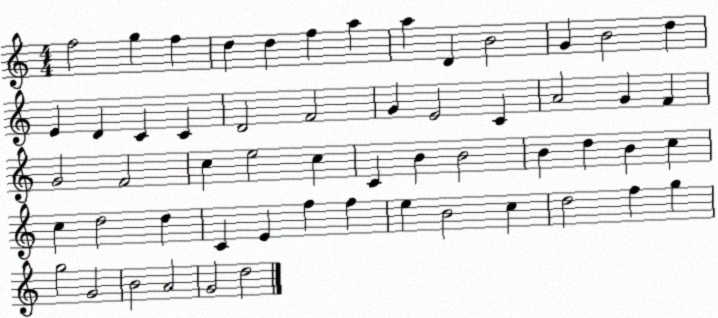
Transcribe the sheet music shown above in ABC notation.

X:1
T:
M:4/4
L:1/8
K:C
f4 g2 f2 | d2 d2 f2 a2 | a2 D2 B4 | G2 B4 d2 |
E2 D2 C2 C2 | D4 F4 | G2 E4 C2 | A4 G2 F2 |
G4 F4 | c2 e4 c2 | C2 B2 B4 | B2 d2 B2 c2 |
c2 d4 d2 | C2 E2 f2 f2 | e2 B4 c2 | d4 f2 g2 |
g4 G4 | B4 A4 | G4 d4 |]